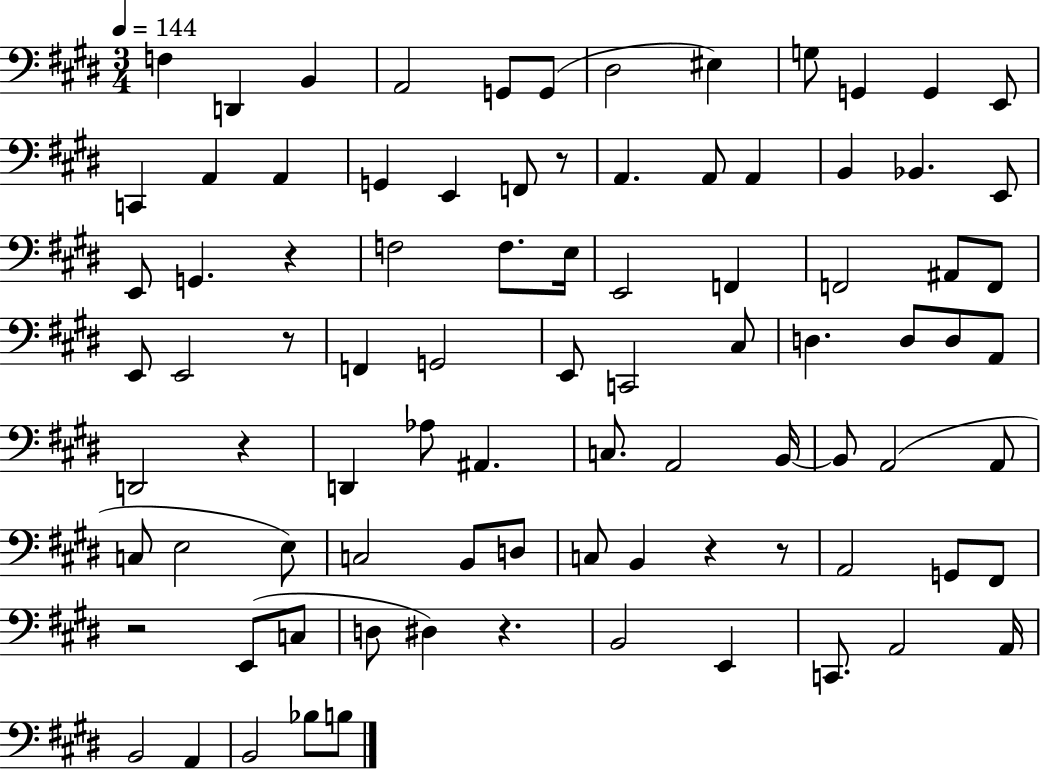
F3/q D2/q B2/q A2/h G2/e G2/e D#3/h E#3/q G3/e G2/q G2/q E2/e C2/q A2/q A2/q G2/q E2/q F2/e R/e A2/q. A2/e A2/q B2/q Bb2/q. E2/e E2/e G2/q. R/q F3/h F3/e. E3/s E2/h F2/q F2/h A#2/e F2/e E2/e E2/h R/e F2/q G2/h E2/e C2/h C#3/e D3/q. D3/e D3/e A2/e D2/h R/q D2/q Ab3/e A#2/q. C3/e. A2/h B2/s B2/e A2/h A2/e C3/e E3/h E3/e C3/h B2/e D3/e C3/e B2/q R/q R/e A2/h G2/e F#2/e R/h E2/e C3/e D3/e D#3/q R/q. B2/h E2/q C2/e. A2/h A2/s B2/h A2/q B2/h Bb3/e B3/e